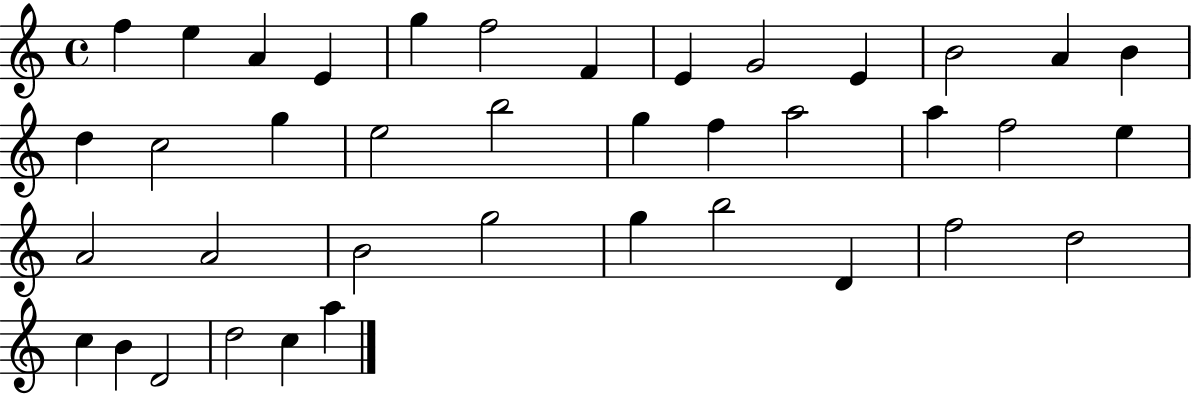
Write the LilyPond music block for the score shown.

{
  \clef treble
  \time 4/4
  \defaultTimeSignature
  \key c \major
  f''4 e''4 a'4 e'4 | g''4 f''2 f'4 | e'4 g'2 e'4 | b'2 a'4 b'4 | \break d''4 c''2 g''4 | e''2 b''2 | g''4 f''4 a''2 | a''4 f''2 e''4 | \break a'2 a'2 | b'2 g''2 | g''4 b''2 d'4 | f''2 d''2 | \break c''4 b'4 d'2 | d''2 c''4 a''4 | \bar "|."
}